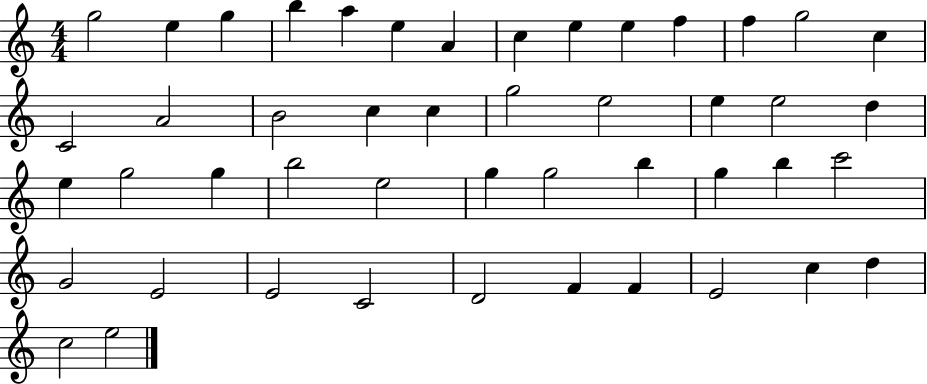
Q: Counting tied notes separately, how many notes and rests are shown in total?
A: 47